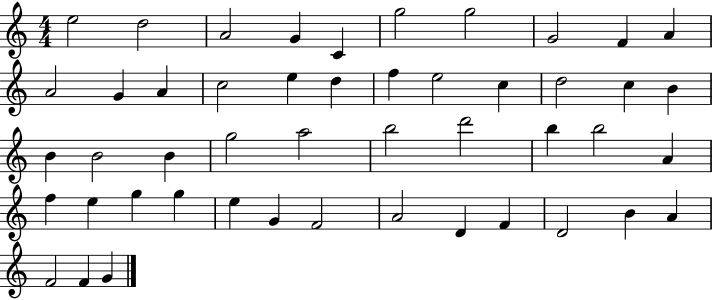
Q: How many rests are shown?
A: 0